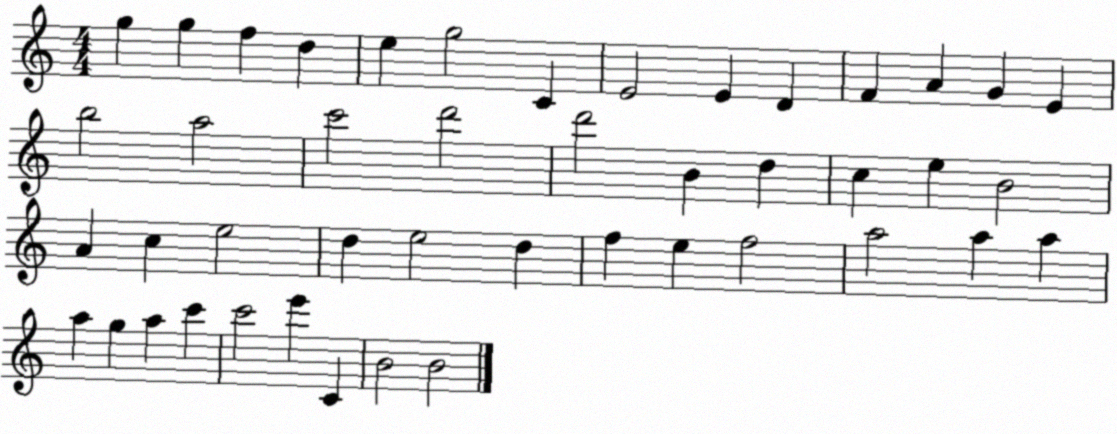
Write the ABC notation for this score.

X:1
T:
M:4/4
L:1/8
K:C
g2 g2 f2 d2 | e2 g4 C2 | E4 E2 D2 | F2 A2 G2 E2 |
b4 a4 | c'4 d'4 | d'4 B2 d2 | c2 e2 B4 |
A2 c2 e4 | d2 e4 d2 | f2 e2 f4 | a4 a2 a2 |
a2 g2 a2 c'2 | c'4 e'2 C2 | B4 B4 |]